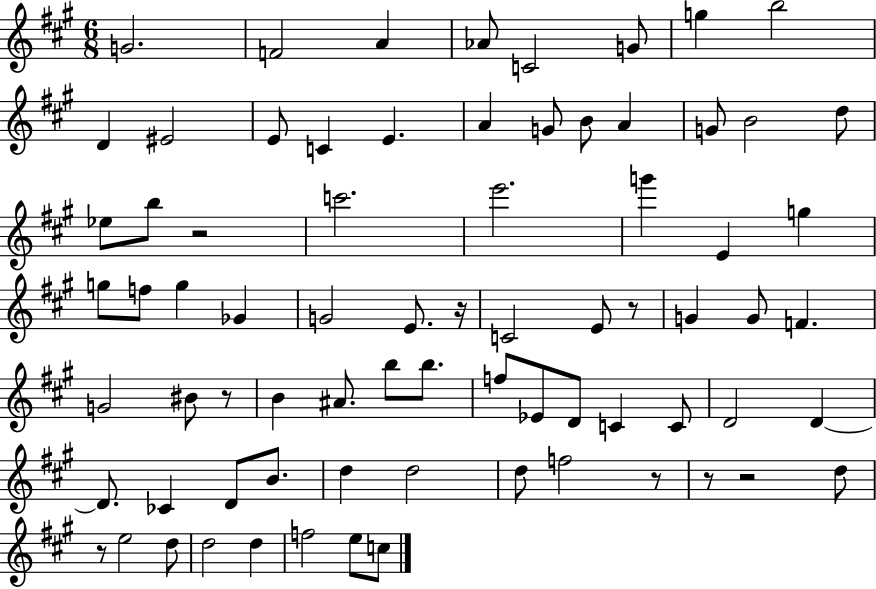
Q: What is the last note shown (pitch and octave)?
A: C5